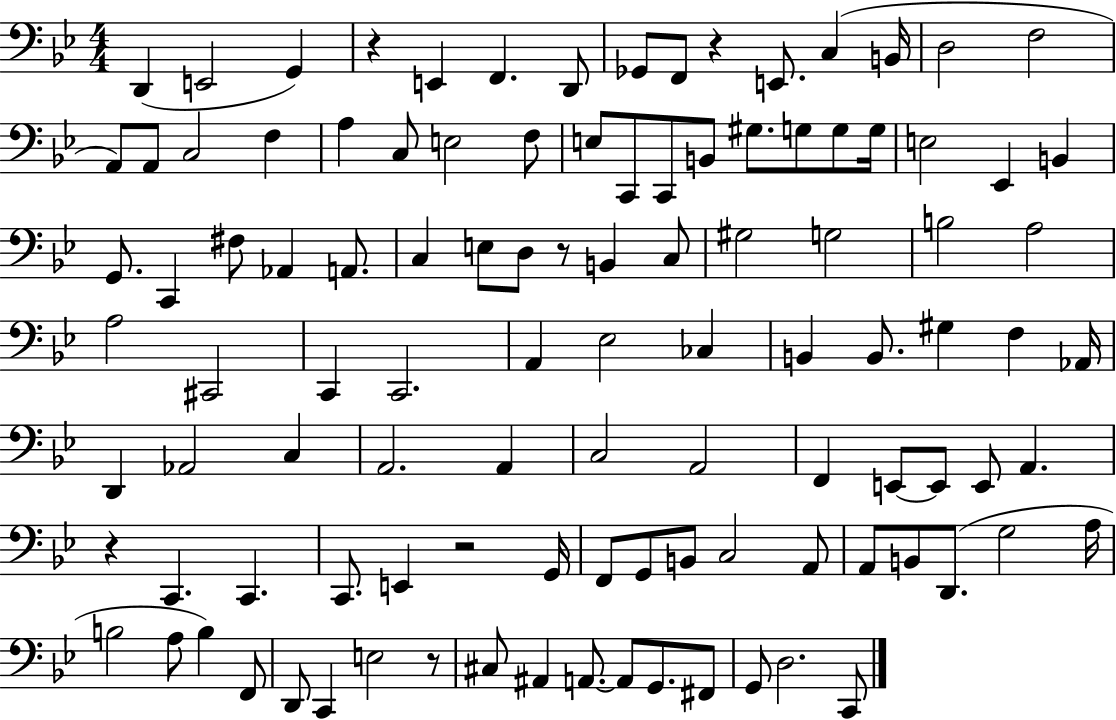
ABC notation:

X:1
T:
M:4/4
L:1/8
K:Bb clef=bass
(D,,2 =E,,4 G,,2) | z2 =E,,2 F,,3 D,, | _G,, F,, z2 =E,,3/2 (C,2 =B,,/2 | D,4 F,4 |
A,,) A,, C,4 F,2 | A,2 C, =E,4 F, | =E, C,, C,, =B,, ^G,3/2 =G, =G, =G,/2 | =E,4 _E,,2 =B,,2 |
G,,3/2 C,,2 ^F, _A,,2 =A,,3/2 | C,2 =E, D, z =B,,2 C, | ^G,4 =G,4 | =B,4 A,4 |
A,4 ^C,,4 | C,,2 C,,6 | A,,2 E,4 _C,2 | =B,,2 =B,,3/2 ^G,2 F,2 _A,,/2 |
D,,2 _A,,4 C,2 | A,,6 A,,2 | C,4 A,,4 | F,,2 =E,,- =E,, =E,, A,,3 |
z2 C,,3 C,,3 | C,,3/2 =E,,2 z4 G,,/2 | F,, G,, =B,, C,4 A,, | A,, =B,, (D,,3/2 G,4 A,/2 |
=B,4 A, =B,2) F,, | D,, C,,2 =E,4 z | ^C, ^A,,2 =A,,3/2- =A,, G,,3/2 ^F,, | G,, D,6 C,, |]